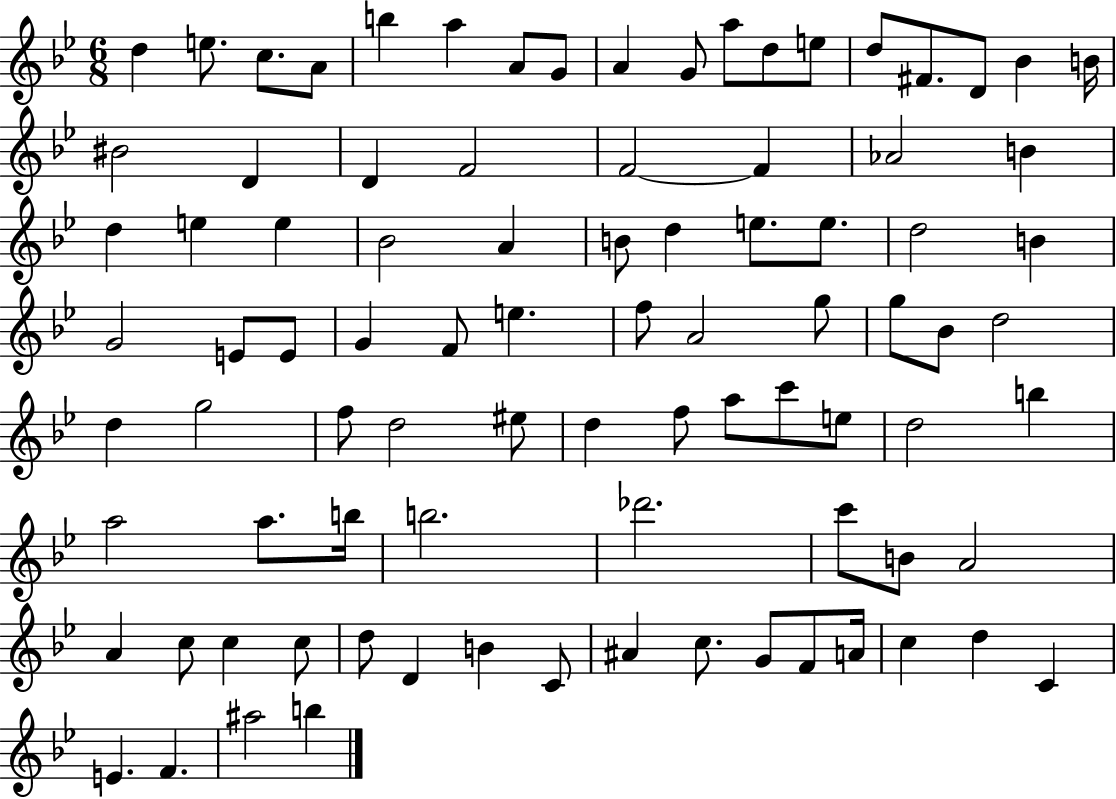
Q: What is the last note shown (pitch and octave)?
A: B5